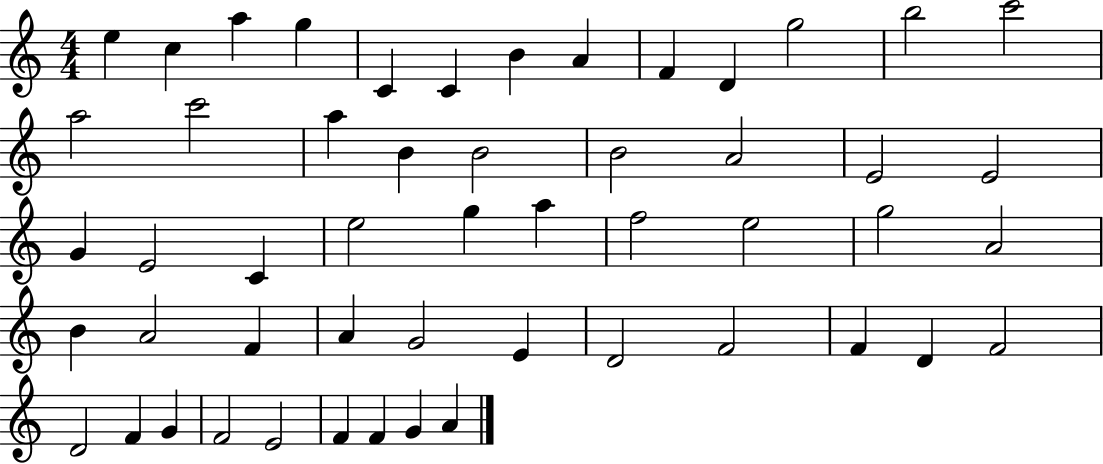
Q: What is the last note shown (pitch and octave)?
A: A4